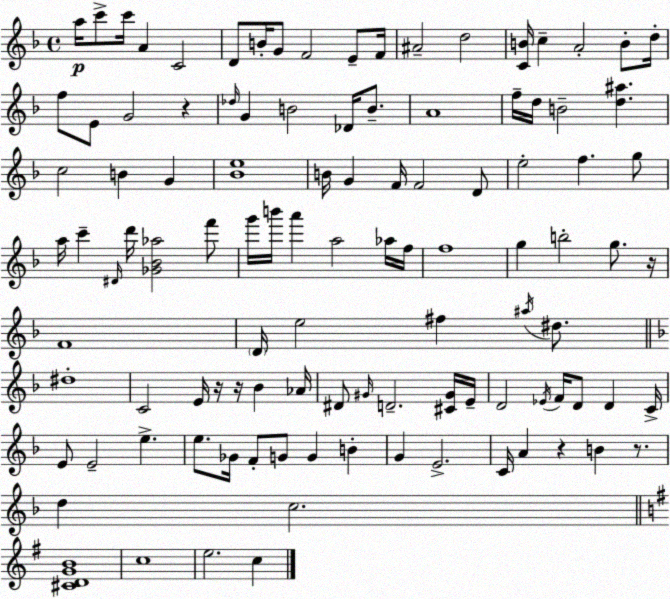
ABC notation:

X:1
T:
M:C
L:1/8
K:Dm
!p!a/2 !accent!c' c'/2 A2 C4 | D .=B/2 G F4 !tenuto!E F/2 | !tenuto!^A4 d4 | [C=B]/2 !tenuto!c2 .A4 .=B .d/2 |
f E G4 z2 | {_d/2} G2 =B4 _D/2 !tenuto!=B3/2 | A8 | !tenuto!f/2 d/2 !tenuto!=B4 [d^a]3 |
c4 =B2 G2 | [Be]8 | =B/2 G2 F/2 F4 D | .e4 f3 g |
a/2 !tenuto!c'2 {^D/2} =d'/2 [_GB_a]4 f' | g'/2 =b'/2 a'2 a4 _a/2 f/2 | f8 | g2 .=b4 g3/2 z/2 |
F8 | D/2 e4 ^f2 {/^a/2} ^d3/2 ||
K:Dm
.^d8 | C4 E/2 z/2 z/2 B2 _A/2 | ^D {^G/2} !tenuto!=D6 [^C^G]/2 !tenuto!E/2 | D4 {/_E/2} F/2 D D2 !accent!C/2 |
E !tenuto!E4 !accent!e3 | e3/2 _G/2 .F =G =G2 .=B2 | G2 !accent!E6 | C/2 A2 z2 =B2 z3/2 |
d2 c6 ||
K:G
[^CDGB]8 | c8 | e6 c2 |]